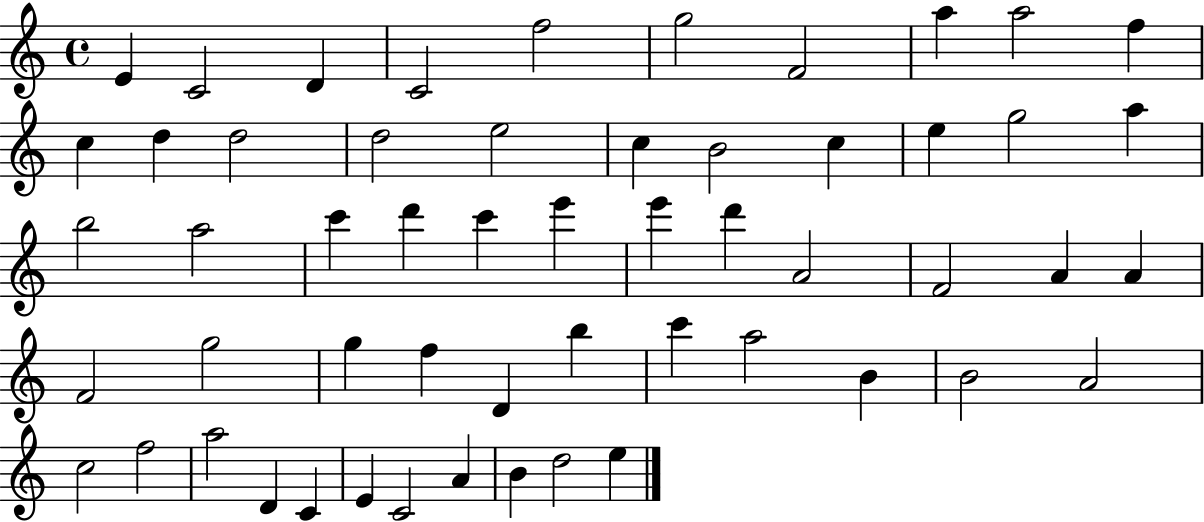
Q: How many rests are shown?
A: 0